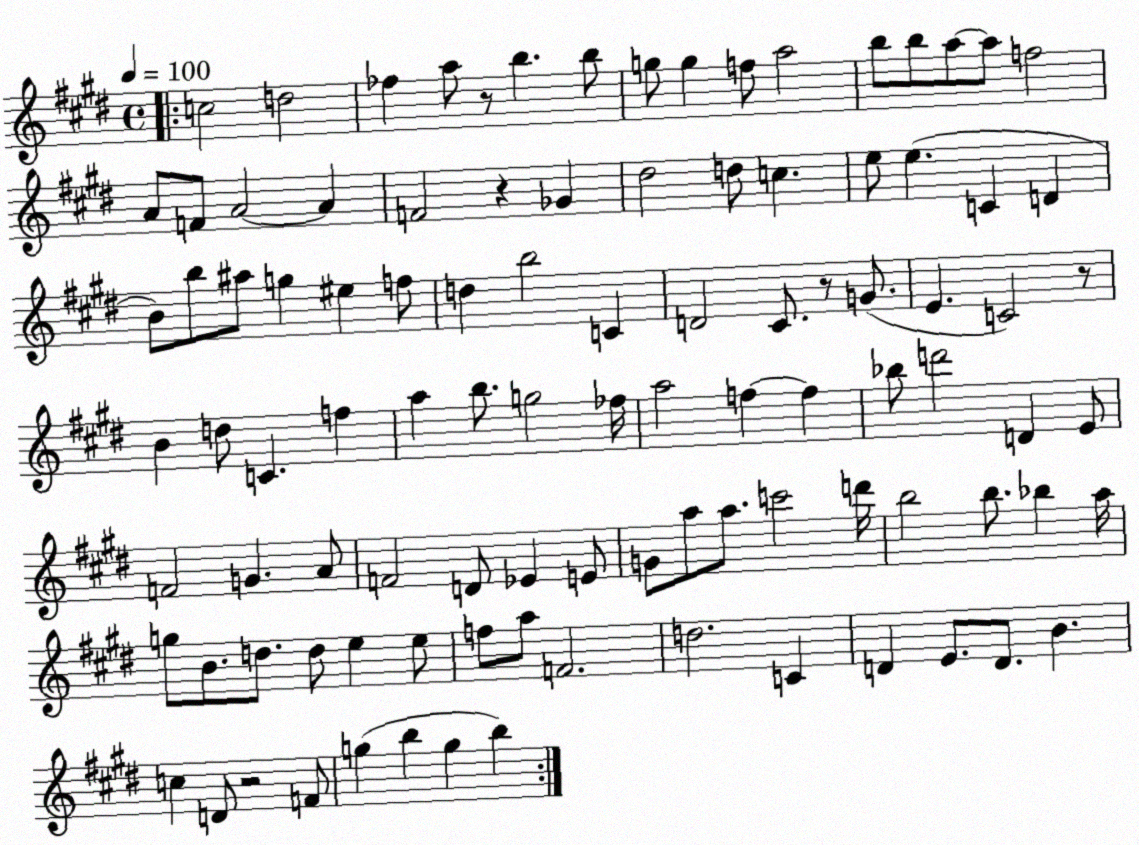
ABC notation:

X:1
T:
M:C
L:1/8
Q:1/4=100
K:E
|: =c4 =d4 | _f2 a z b3 b | =g =g2 =f a4 | b b a- a =f4 |
A =F A4- A2 | =F4 z2 _G2 | d4 =d =c3 | e (e3 =C2 =D2 |
B) b ^a =g2 ^e2 =f | =d2 b4 =C2 | =D4 C3/2 z (=G3/2 | E3 =C4) z |
B2 =d =C3 =f2 | a2 b3/2 =g4 _f/2 | a4 =f2- =f2 | _b =d'4 =D2 E |
=F4 =G3 A | =F4 =D _E2 =E | =G a a3/2 =c'4 =d'/2 | b4 b3/2 _b2 a/2 |
=g B3/2 =d3/2 =d e2 e | =f a =F6 | =d6 =C2 | =D2 E3/2 =D3/2 B3 |
=c2 =D z4 =F | (=g2 b2 =g2 b2) :|